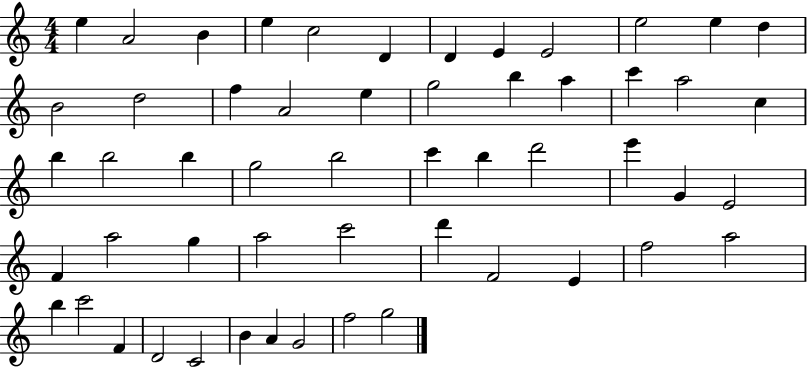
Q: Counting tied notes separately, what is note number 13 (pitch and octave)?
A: B4